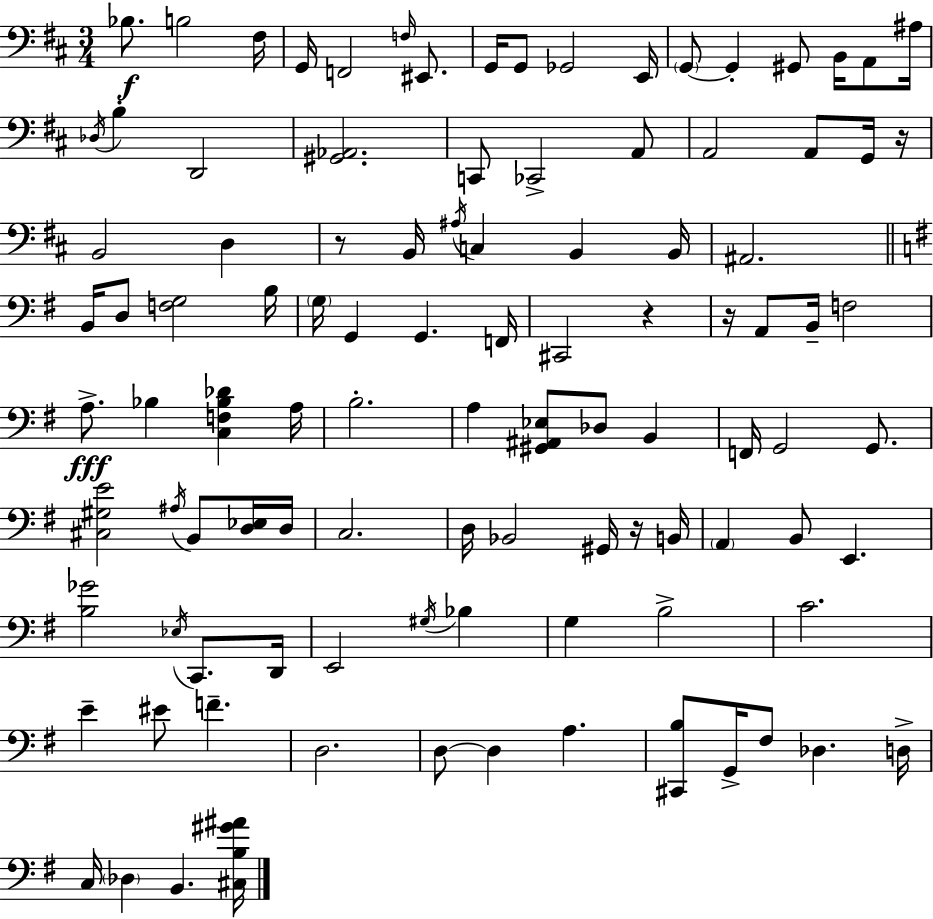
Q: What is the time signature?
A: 3/4